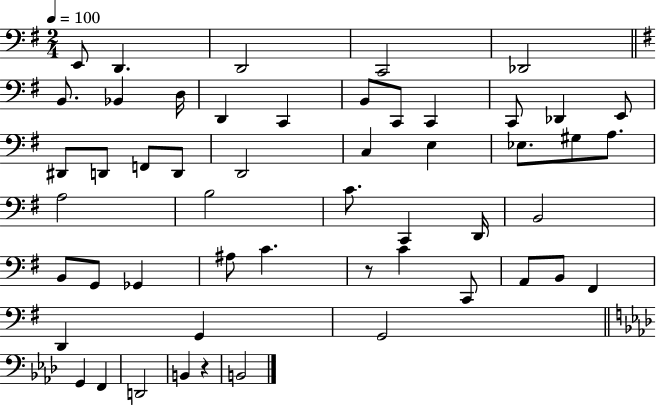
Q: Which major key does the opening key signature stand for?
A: G major